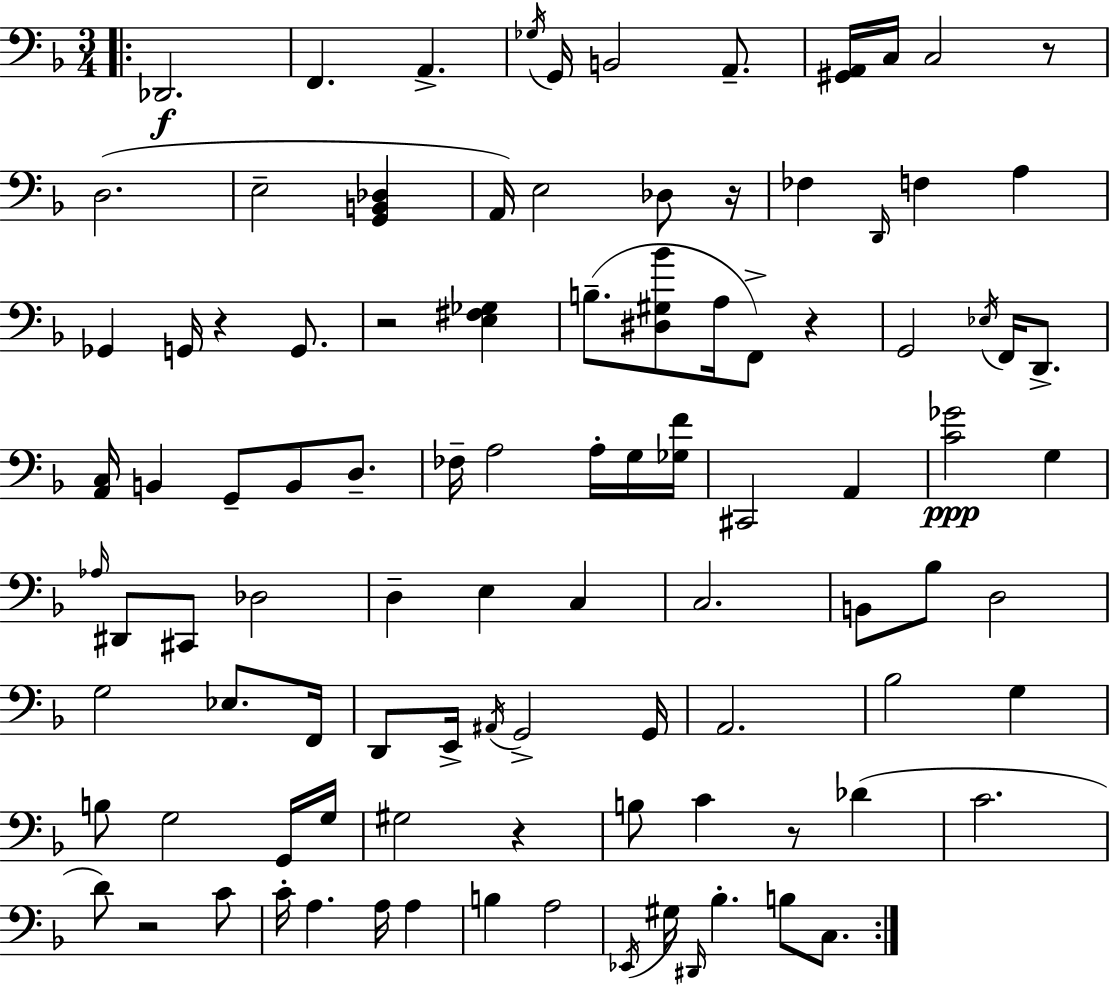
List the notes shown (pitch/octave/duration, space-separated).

Db2/h. F2/q. A2/q. {Gb3/s} G2/s B2/h A2/e. [G#2,A2]/s C3/s C3/h R/e D3/h. E3/h [G2,B2,Db3]/q A2/s E3/h Db3/e R/s Fb3/q {D2/s} F3/q A3/q Gb2/q G2/s R/q G2/e. R/h [E3,F#3,Gb3]/q B3/e. [D#3,G#3,Bb4]/e A3/s F2/e R/q G2/h {Eb3/s} F2/s D2/e. [A2,C3]/s B2/q G2/e B2/e D3/e. Fb3/s A3/h A3/s G3/s [Gb3,F4]/s C#2/h A2/q [C4,Gb4]/h G3/q {Ab3/s} D#2/e C#2/e Db3/h D3/q E3/q C3/q C3/h. B2/e Bb3/e D3/h G3/h Eb3/e. F2/s D2/e E2/s {A#2/s} G2/h G2/s A2/h. Bb3/h G3/q B3/e G3/h G2/s G3/s G#3/h R/q B3/e C4/q R/e Db4/q C4/h. D4/e R/h C4/e C4/s A3/q. A3/s A3/q B3/q A3/h {Eb2/s} G#3/s {D#2/s} Bb3/q. B3/e C3/e.